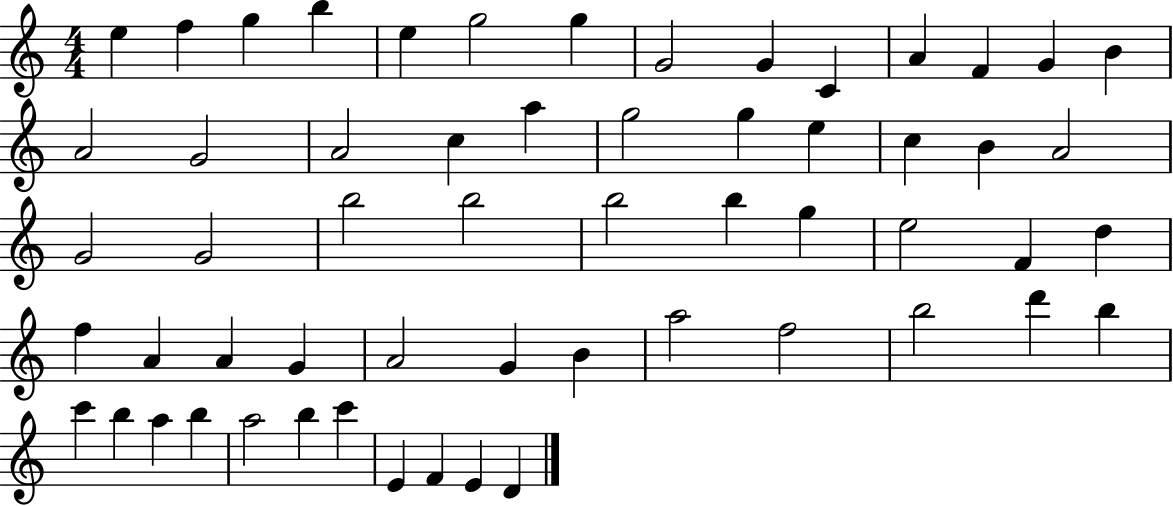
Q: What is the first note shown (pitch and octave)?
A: E5